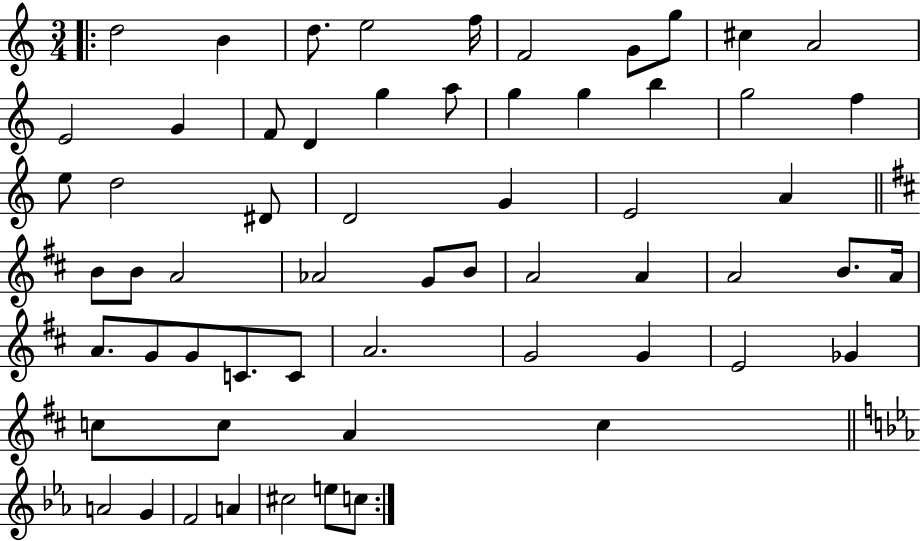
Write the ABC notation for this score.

X:1
T:
M:3/4
L:1/8
K:C
|: d4 B2 | d3/2 e4 f/2 | F4 G g | ^c2 A4 |
E4 G2 | F D2 g2 a | g2 g2 b2 | g4 f2 |
e d4 ^D | D4 G2 | E4 A2 ||
K:D
B B A4 | _A4 G B | A4 A2 | A4 B3/2 A/2 |
A3/2 G G =C3/2 =C | A6 | G4 G2 | E4 _G2 |
=c =c A2 =c2 ||
K:Eb
=A4 G2 | F4 =A2 | ^c4 =e =c :|